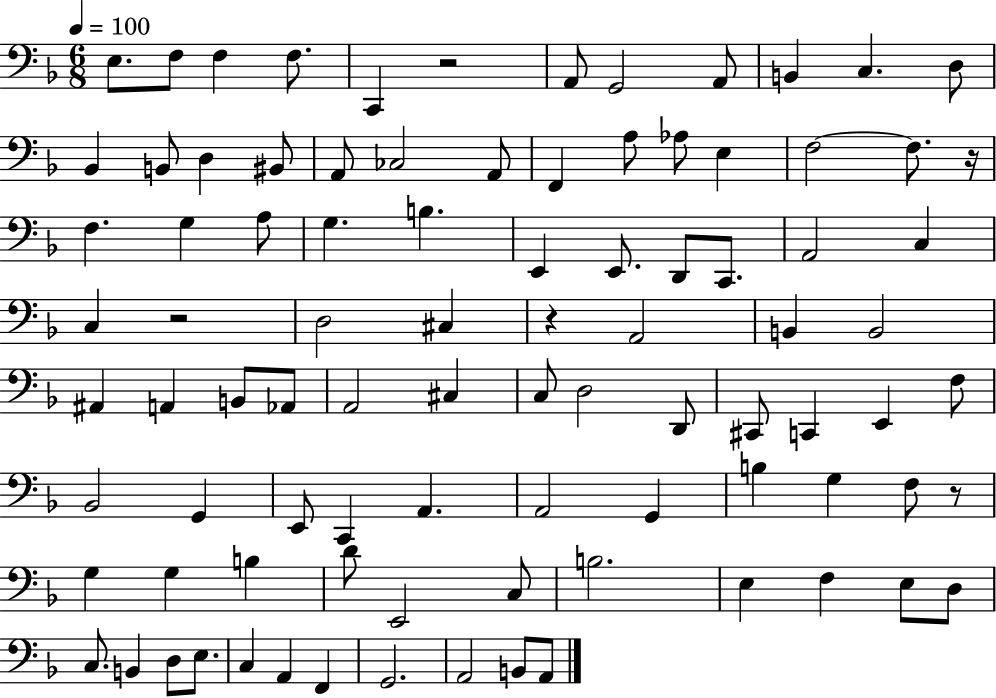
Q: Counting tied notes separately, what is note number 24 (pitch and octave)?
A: F3